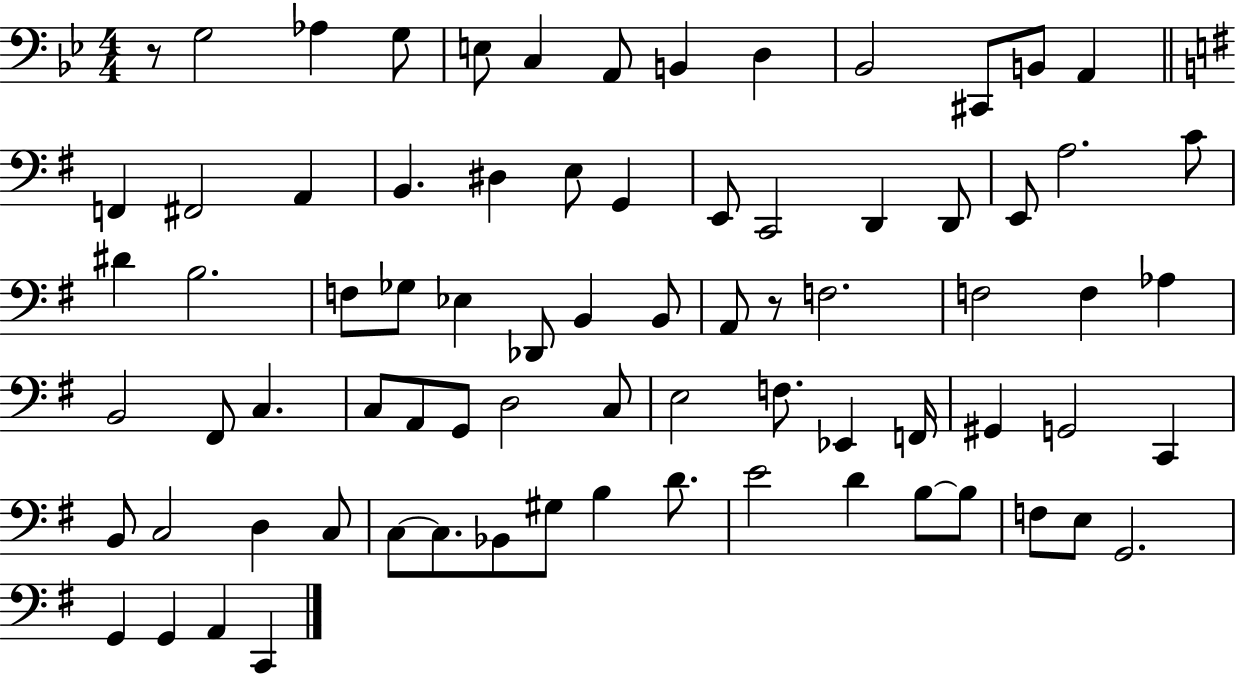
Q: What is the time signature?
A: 4/4